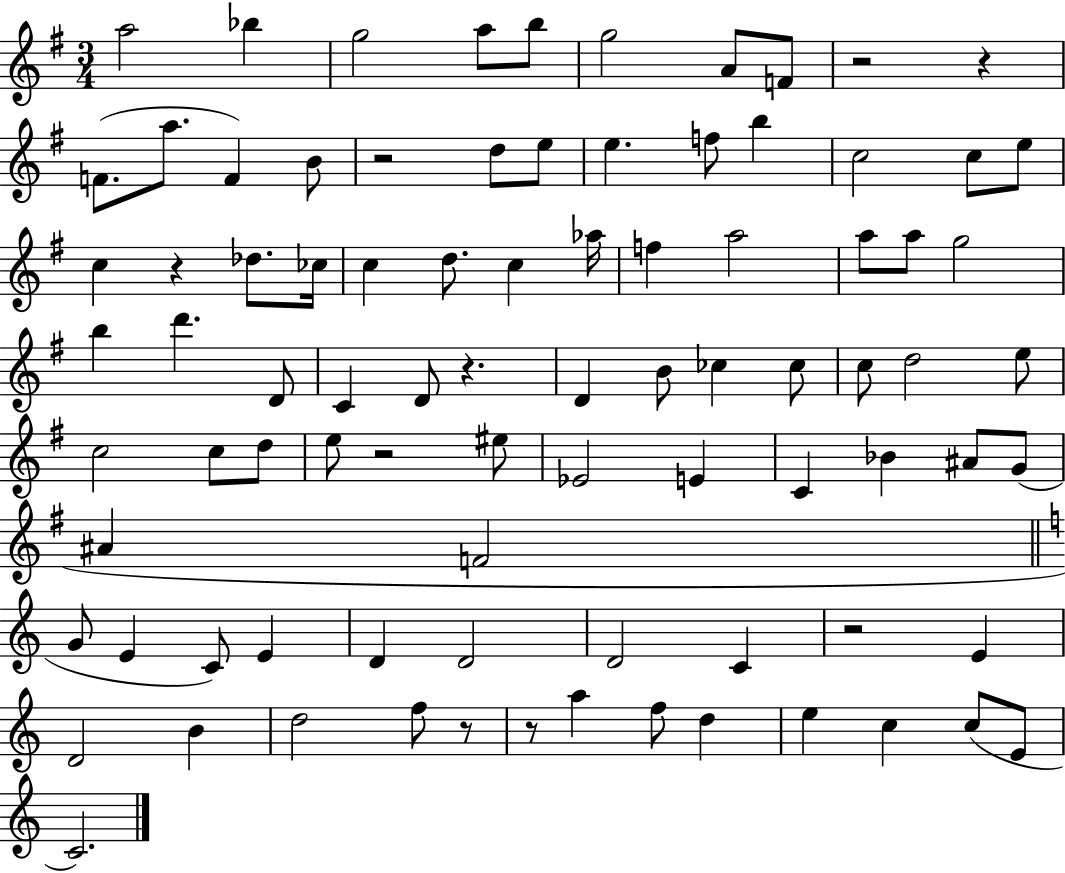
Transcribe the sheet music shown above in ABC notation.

X:1
T:
M:3/4
L:1/8
K:G
a4 _b2 | g4 a b | g4 A =F | z4 z2 |
(=F3/2 a3/2 =F2) B | z4 d e | e3 =f b2 | c4 c e |
c2 z2 _d3/2 _c/2 | c2 d3/2 c2 _a/2 | =f2 a4 | a a g4 |
b2 d'3 D | C2 D z3 | D2 B _c2 _c | c d4 e |
c4 c d | e z4 ^e | _E4 =E2 | C2 _B2 ^A (G |
^A2 =F4 ||
K:C
G E2 C) E2 | D2 D4 | D4 C2 | z4 E2 |
D4 B2 | d4 f z | z a2 f d2 | e2 c2 (c E |
C6) |]